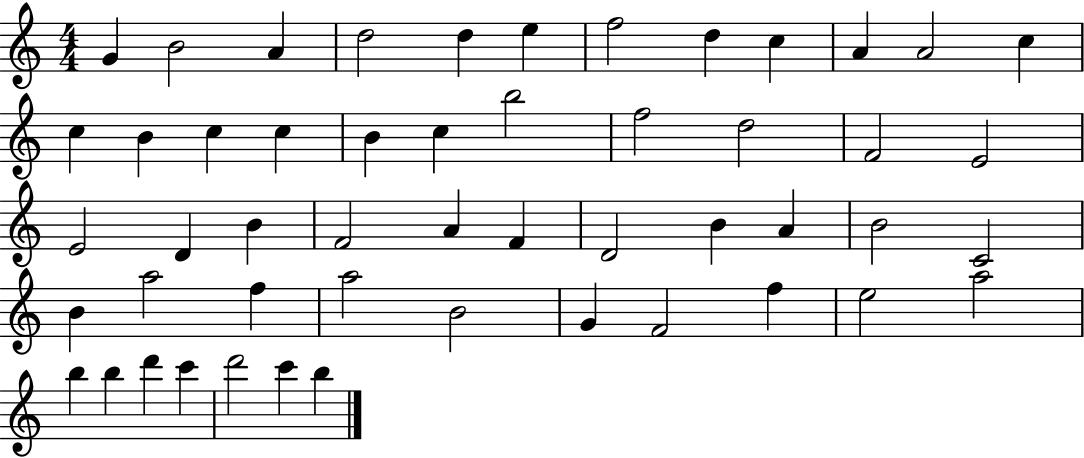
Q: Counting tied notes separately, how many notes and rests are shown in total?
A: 51